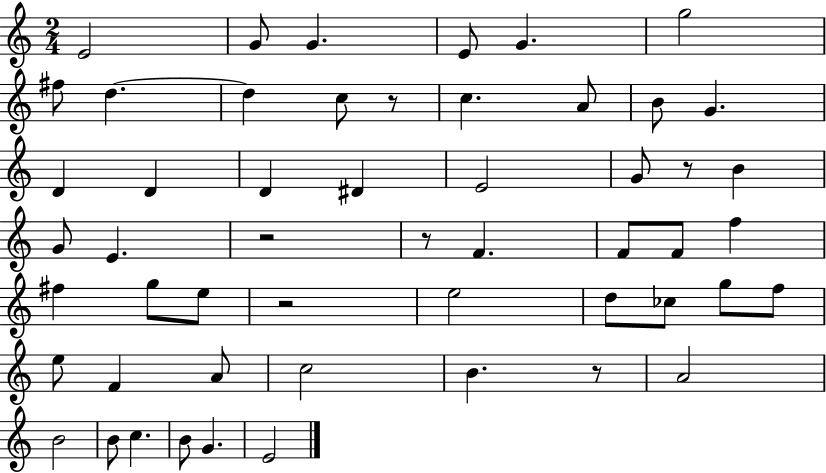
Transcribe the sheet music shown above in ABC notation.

X:1
T:
M:2/4
L:1/8
K:C
E4 | G G3 | E G3 | g4 |
^f d3- | d2 c z | c3 A | B G3 |
D2 D2 | D2 ^D2 | E4 | G z B2 |
G E3 | z4 | z F3 | F F f2 |
^f2 g e | z4 | e4 | d _c g f |
e F2 A | c4 | B3 z | A4 |
B4 | B c3 | B G3 | E4 |]